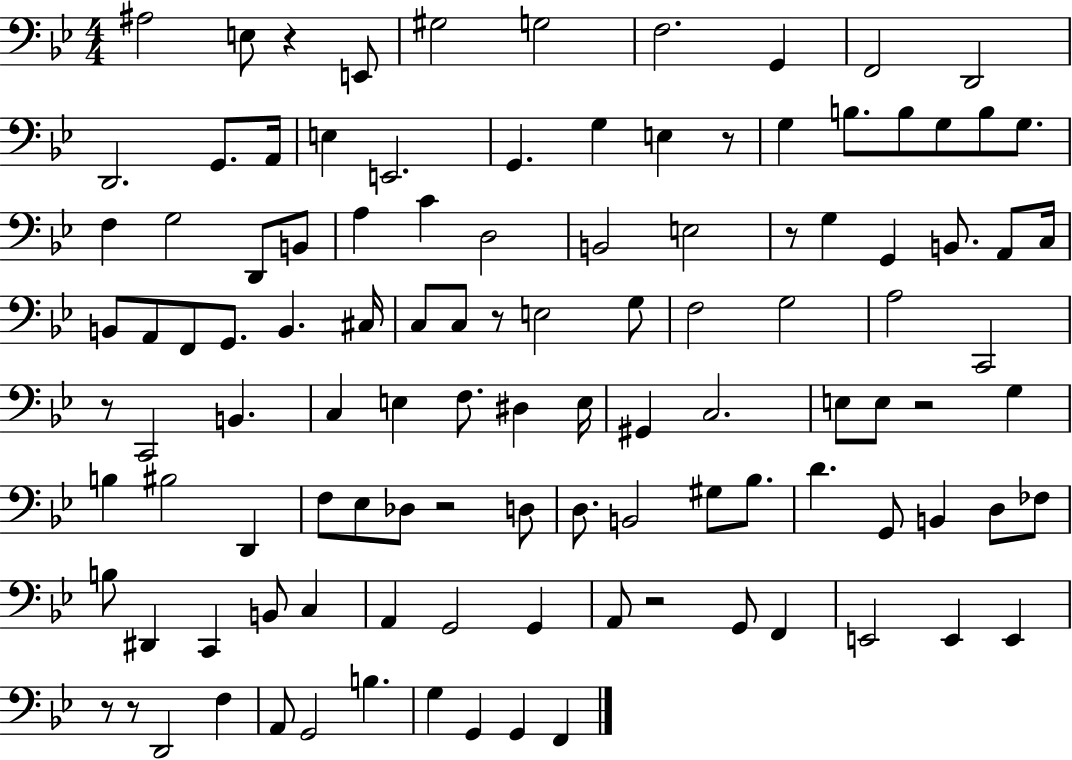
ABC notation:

X:1
T:
M:4/4
L:1/8
K:Bb clef=bass
^A,4 =E, z2 =E,, | ^G,4 =G,4 | F,6 G,,2 | F,,4 D,,4 |
D,,6 G,,3/2 A,,/2 | =E,2 =E,,6 | G,,3 G,2 =E,2 z | G,2 =B,3/2 =B, G, =B, G,3/2 |
F,2 G,4 D,, =B,, | A,2 C2 D,4 | =B,,4 =E,4 | z G,2 G,,2 =B,,3/2 A,, C,/2 |
=B,, A,, F,, G,,3/2 =B,,3 ^C,/2 | C, C, z =E,4 G, | F,4 G,4 | A,4 C,,4 |
z C,,4 =B,,3 | C,2 =E,2 F,3/2 ^D,2 =E,/2 | ^G,,2 C,6 | =E, =E, z4 G,2 |
=B,2 ^B,4 D,,2 | F, E, _D, z4 =D, | D,3/2 =B,,4 ^G, _B,3/2 | D3 G,, =B,,2 D, _F, |
=B, ^D,,2 C,,2 =B,, C,2 | A,,2 G,,4 G,,2 | A,, z4 G,, F,,2 | =E,,4 =E,,2 =E,,2 |
z z D,,4 F,2 | A,, G,,4 =B,3 | G,2 G,,2 G,,2 F,,2 |]